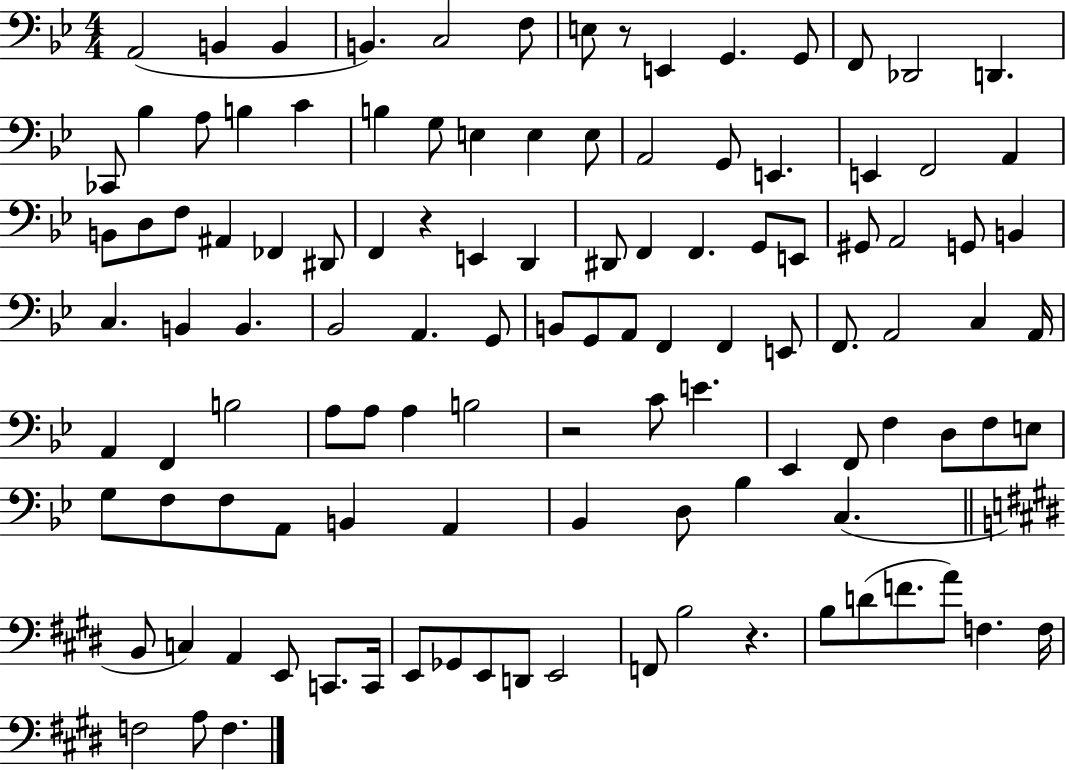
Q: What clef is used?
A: bass